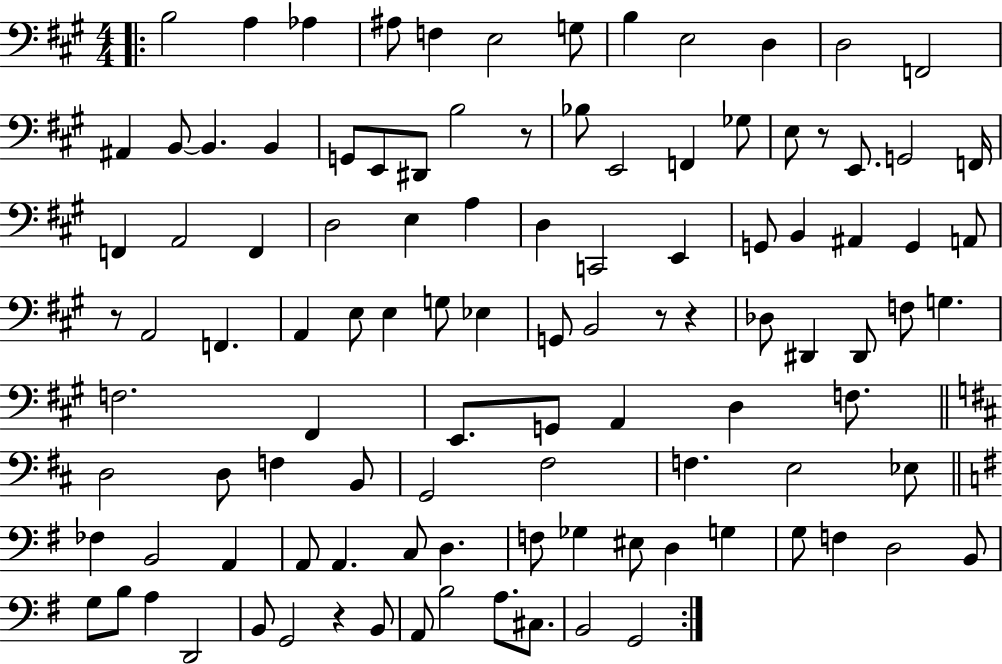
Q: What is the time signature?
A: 4/4